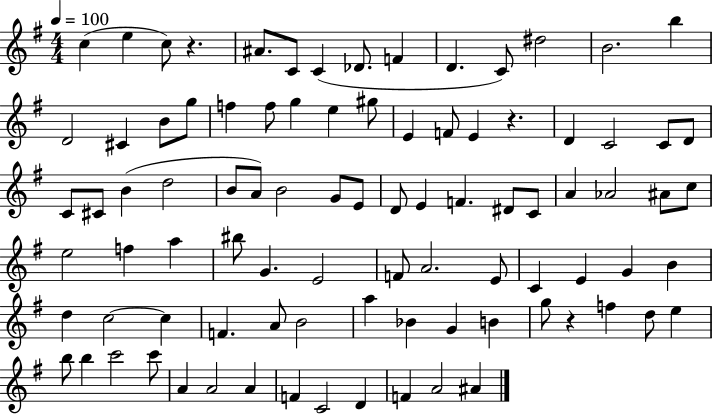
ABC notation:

X:1
T:
M:4/4
L:1/8
Q:1/4=100
K:G
(c2 e2 c) z3 | ^A3/2 C (C2 _D3/2 =F2 | D3 C) ^d4 | B6 b2 |
D4 ^C2 B g | =f2 =f g2 e2 ^g | E2 =F E2 z3 | D2 C4 C D |
C ^C (B2 d4 | B A) B4 G E | D E2 =F3 ^D C | A2 _A4 ^A c |
e4 =f2 a2 | ^b G3 E4 | =F A6 E | C2 E2 G2 B2 |
d2 c4- c2 | =F3 A B4 | a2 _B2 G2 =B2 | g z2 =f2 d e2 |
b b2 c'4 c' | A2 A4 A2 | =F2 C4 D2 | =F2 A4 ^A2 |]